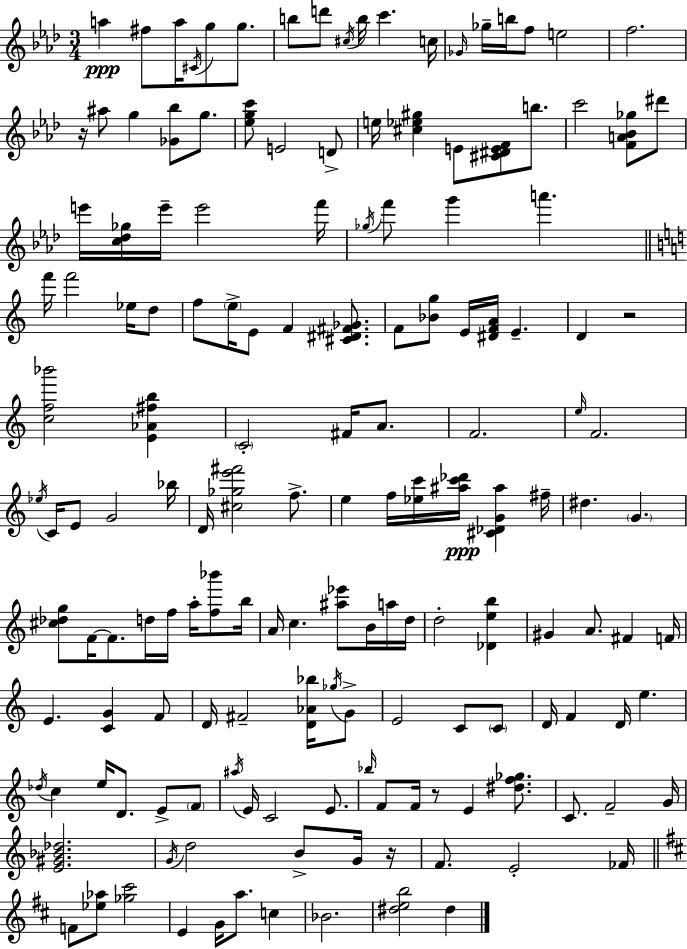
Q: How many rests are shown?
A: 4